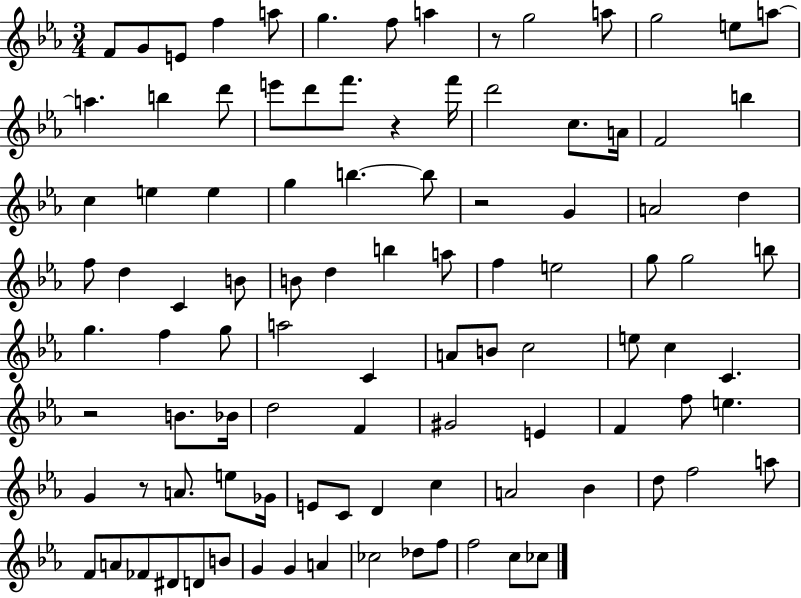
X:1
T:
M:3/4
L:1/8
K:Eb
F G =E f2 =a | g3 f =a2 | z g4 =a | g4 =e =a- |
=a3 =b2 d' | =e' d' f'3/2 z2 f'/2 | d'4 c3/2 =A/2 | F4 =b2 |
c2 =e2 =e2 | g2 =b3- =b | z4 G2 | =A4 d2 |
f d2 C2 =B | =B d2 =b2 =a | f2 =e4 | g g4 =b |
g3 f2 g | =a4 C2 | =A =B c4 | =e c2 C3 |
z4 =B3/2 _B/2 | d4 F2 | ^G4 =E2 | F2 f =e3 |
G2 z =A3/2 =e _G/2 | =E C D2 c2 | =A4 B2 | d f4 =a |
F =A _F ^D =D =B | G2 G2 =A2 | _c4 _d f | f4 c _c |]